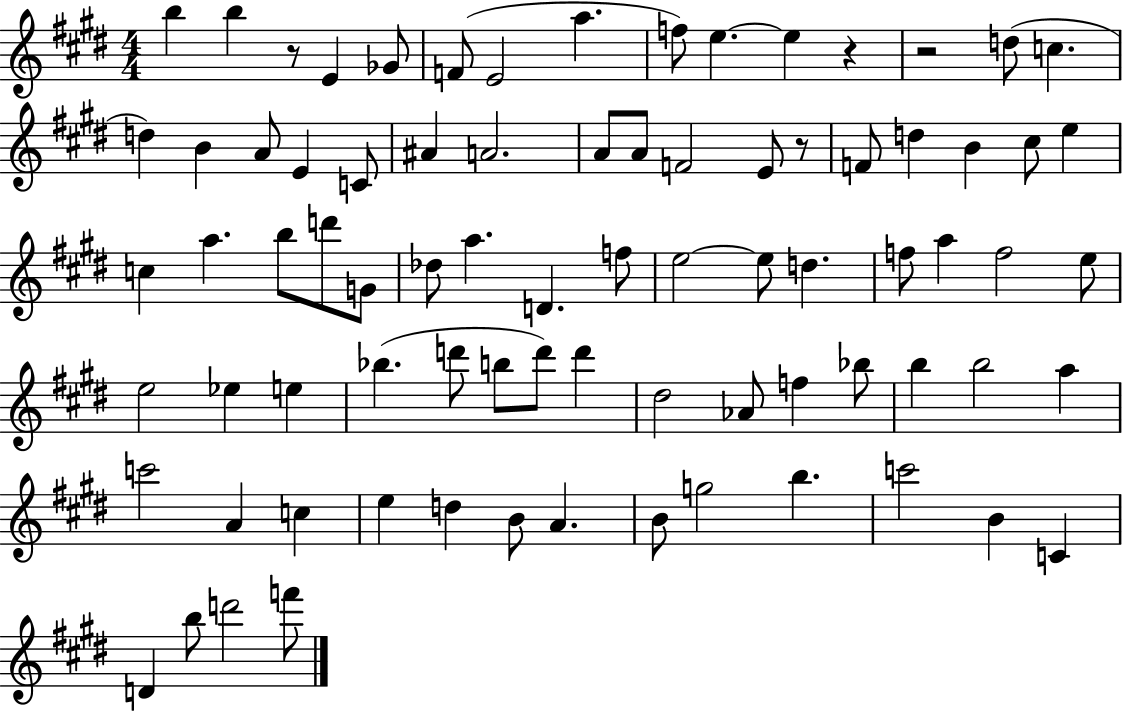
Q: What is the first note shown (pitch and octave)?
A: B5